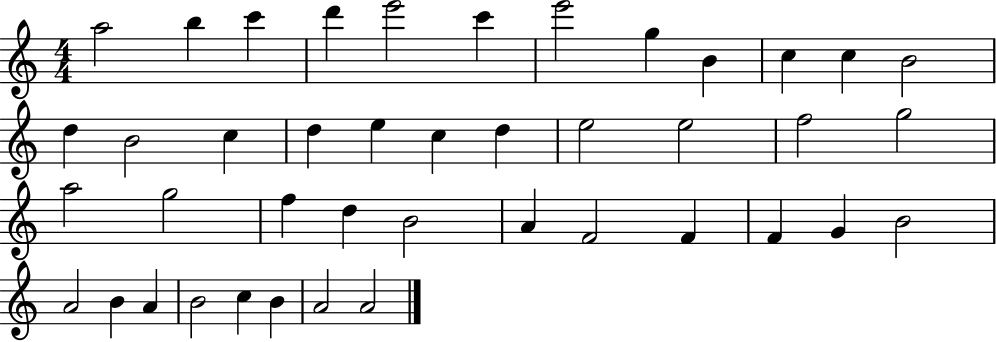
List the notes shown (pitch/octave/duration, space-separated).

A5/h B5/q C6/q D6/q E6/h C6/q E6/h G5/q B4/q C5/q C5/q B4/h D5/q B4/h C5/q D5/q E5/q C5/q D5/q E5/h E5/h F5/h G5/h A5/h G5/h F5/q D5/q B4/h A4/q F4/h F4/q F4/q G4/q B4/h A4/h B4/q A4/q B4/h C5/q B4/q A4/h A4/h